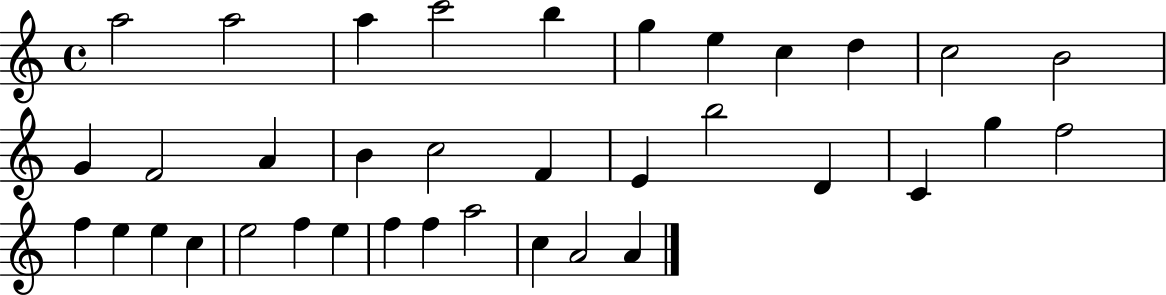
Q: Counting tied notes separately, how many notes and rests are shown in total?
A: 36